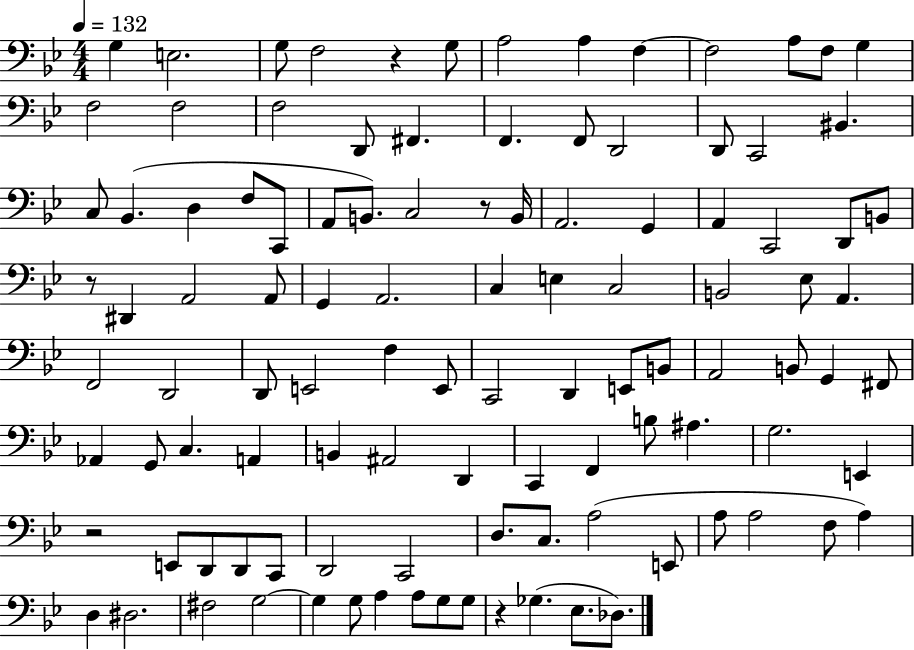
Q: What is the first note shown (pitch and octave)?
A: G3